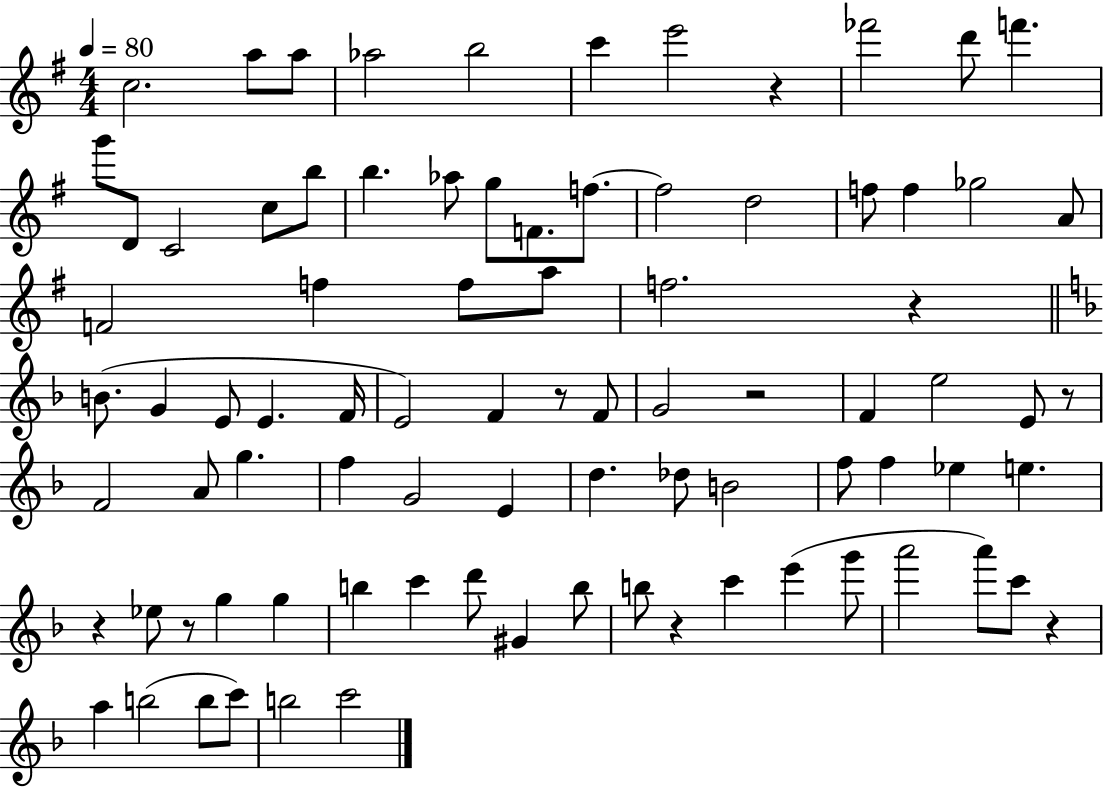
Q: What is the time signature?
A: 4/4